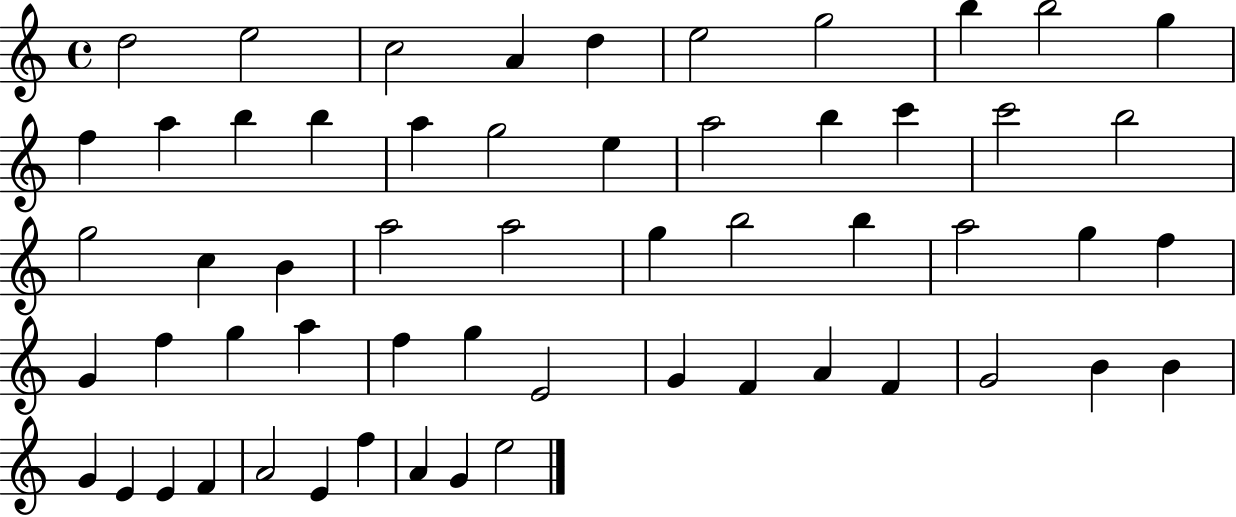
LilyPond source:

{
  \clef treble
  \time 4/4
  \defaultTimeSignature
  \key c \major
  d''2 e''2 | c''2 a'4 d''4 | e''2 g''2 | b''4 b''2 g''4 | \break f''4 a''4 b''4 b''4 | a''4 g''2 e''4 | a''2 b''4 c'''4 | c'''2 b''2 | \break g''2 c''4 b'4 | a''2 a''2 | g''4 b''2 b''4 | a''2 g''4 f''4 | \break g'4 f''4 g''4 a''4 | f''4 g''4 e'2 | g'4 f'4 a'4 f'4 | g'2 b'4 b'4 | \break g'4 e'4 e'4 f'4 | a'2 e'4 f''4 | a'4 g'4 e''2 | \bar "|."
}